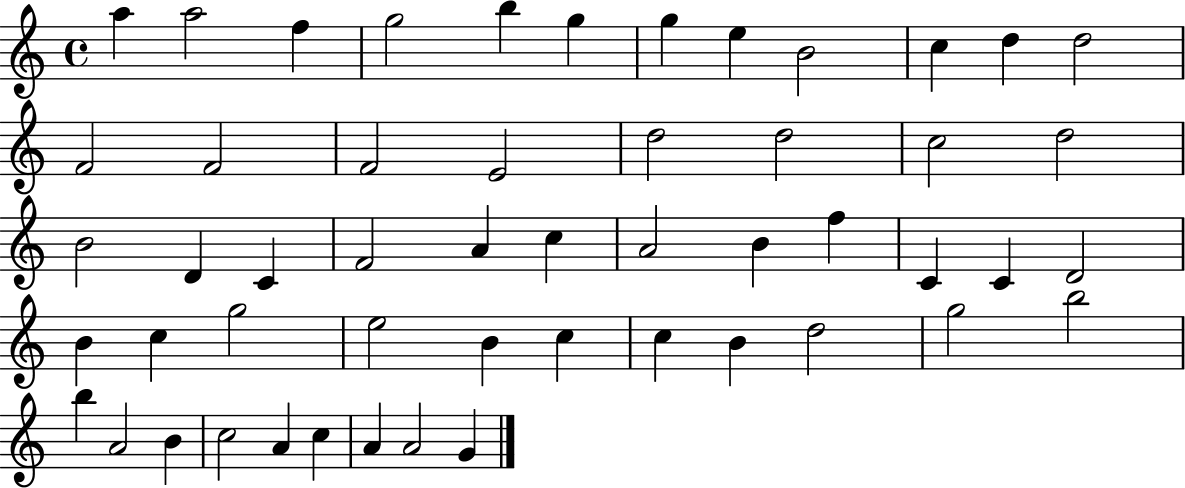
A5/q A5/h F5/q G5/h B5/q G5/q G5/q E5/q B4/h C5/q D5/q D5/h F4/h F4/h F4/h E4/h D5/h D5/h C5/h D5/h B4/h D4/q C4/q F4/h A4/q C5/q A4/h B4/q F5/q C4/q C4/q D4/h B4/q C5/q G5/h E5/h B4/q C5/q C5/q B4/q D5/h G5/h B5/h B5/q A4/h B4/q C5/h A4/q C5/q A4/q A4/h G4/q